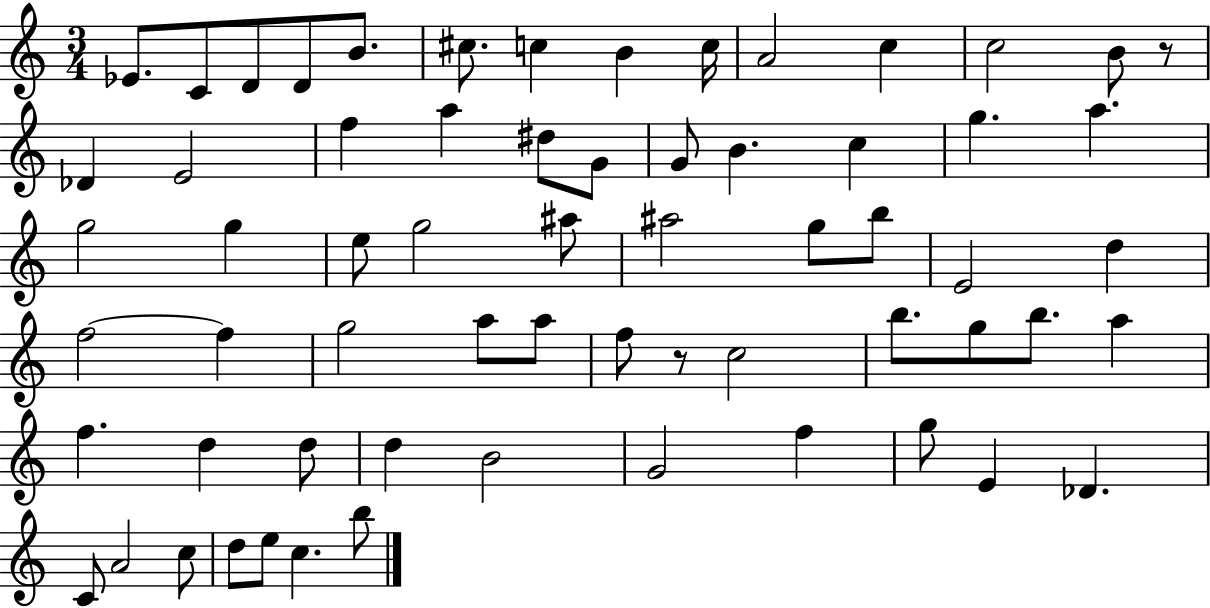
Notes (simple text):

Eb4/e. C4/e D4/e D4/e B4/e. C#5/e. C5/q B4/q C5/s A4/h C5/q C5/h B4/e R/e Db4/q E4/h F5/q A5/q D#5/e G4/e G4/e B4/q. C5/q G5/q. A5/q. G5/h G5/q E5/e G5/h A#5/e A#5/h G5/e B5/e E4/h D5/q F5/h F5/q G5/h A5/e A5/e F5/e R/e C5/h B5/e. G5/e B5/e. A5/q F5/q. D5/q D5/e D5/q B4/h G4/h F5/q G5/e E4/q Db4/q. C4/e A4/h C5/e D5/e E5/e C5/q. B5/e